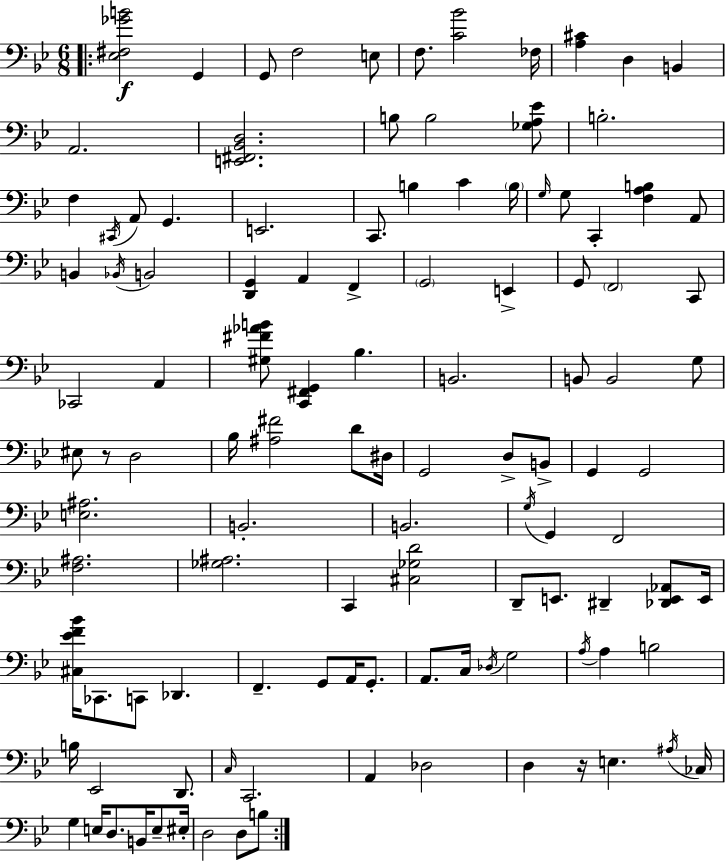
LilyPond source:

{
  \clef bass
  \numericTimeSignature
  \time 6/8
  \key g \minor
  \repeat volta 2 { \bar ".|:" <ees fis ges' b'>2\f g,4 | g,8 f2 e8 | f8. <c' bes'>2 fes16 | <a cis'>4 d4 b,4 | \break a,2. | <e, fis, bes, d>2. | b8 b2 <ges a ees'>8 | b2.-. | \break f4 \acciaccatura { cis,16 } a,8 g,4. | e,2. | c,8. b4 c'4 \parenthesize b16 | \grace { g16 } g8 c,4-. <f a b>4 a,8 | \break b,4 \acciaccatura { bes,16 } b,2 | <d, g,>4 a,4 f,4-> | \parenthesize g,2 e,4-> | g,8 \parenthesize f,2 c,8 | \break ces,2 a,4 | <gis fis' aes' b'>8 <c, fis, g,>4 bes4. | b,2. | b,8 b,2 g8 | \break eis8 r8 d2 | bes16 <ais fis'>2 d'8 dis16 | g,2 d8-> b,8-> | g,4 g,2 | \break <e ais>2. | b,2.-. | b,2. | \acciaccatura { g16 } g,4 f,2 | \break <f ais>2. | <ges ais>2. | c,4 <cis ges d'>2 | d,8-- e,8. dis,4-- <des, e, aes,>8 e,16 | \break <cis ees' f' bes'>16 ces,8. c,8 des,4. | f,4.-- g,8 a,16 g,8.-. | a,8. c16 \acciaccatura { des16 } g2 | \acciaccatura { a16 } a4 b2 | \break b16 ees,2 d,8. | \grace { c16 } c,2. | a,4 des2 | d4 r16 e4. \acciaccatura { ais16 } ces16 | \break g4 e16 d8. b,16 e8-- eis16-. | d2 d8 b8 | }
}